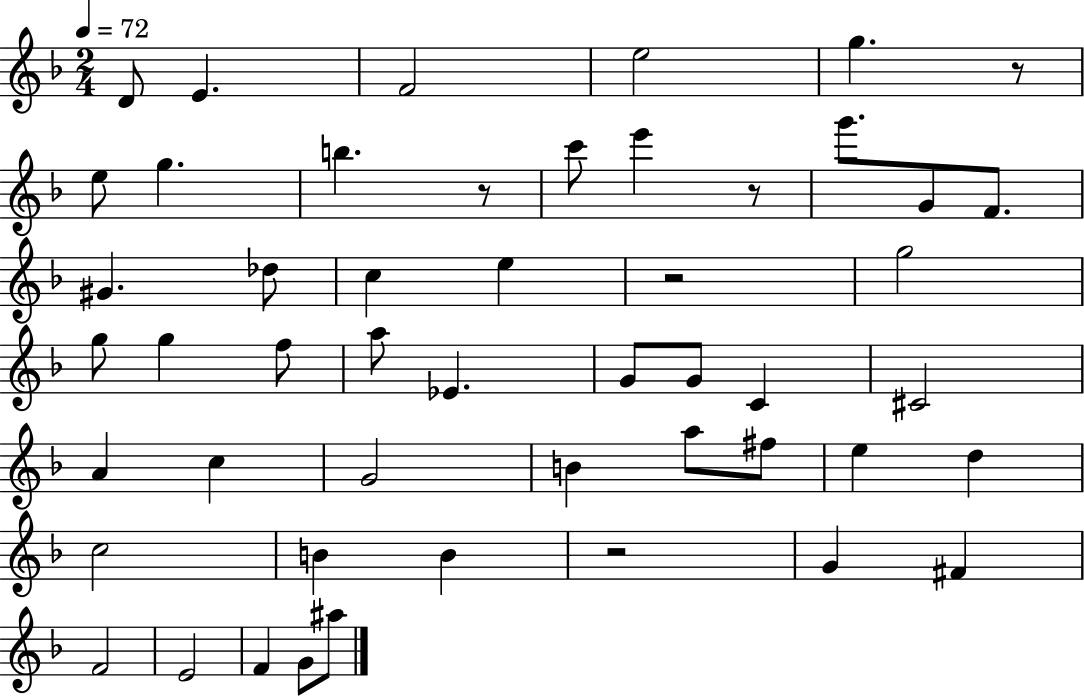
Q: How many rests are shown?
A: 5